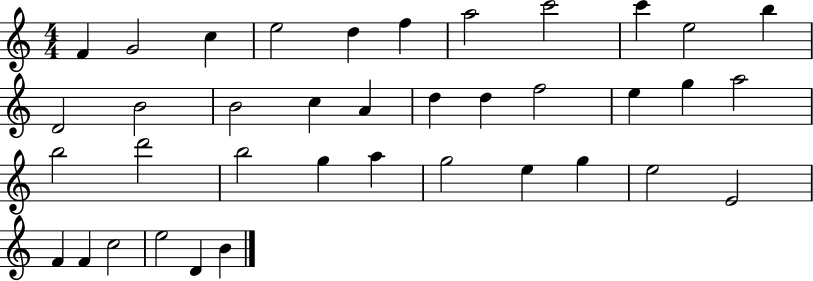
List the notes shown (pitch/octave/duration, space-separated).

F4/q G4/h C5/q E5/h D5/q F5/q A5/h C6/h C6/q E5/h B5/q D4/h B4/h B4/h C5/q A4/q D5/q D5/q F5/h E5/q G5/q A5/h B5/h D6/h B5/h G5/q A5/q G5/h E5/q G5/q E5/h E4/h F4/q F4/q C5/h E5/h D4/q B4/q